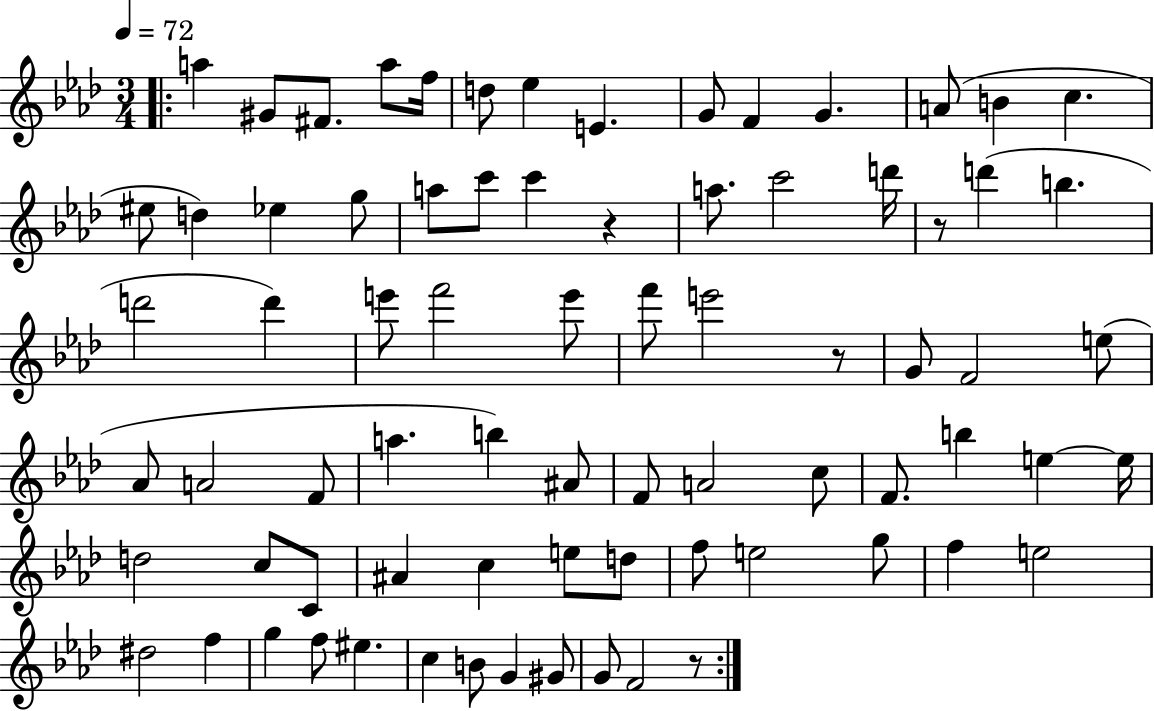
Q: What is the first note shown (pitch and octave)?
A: A5